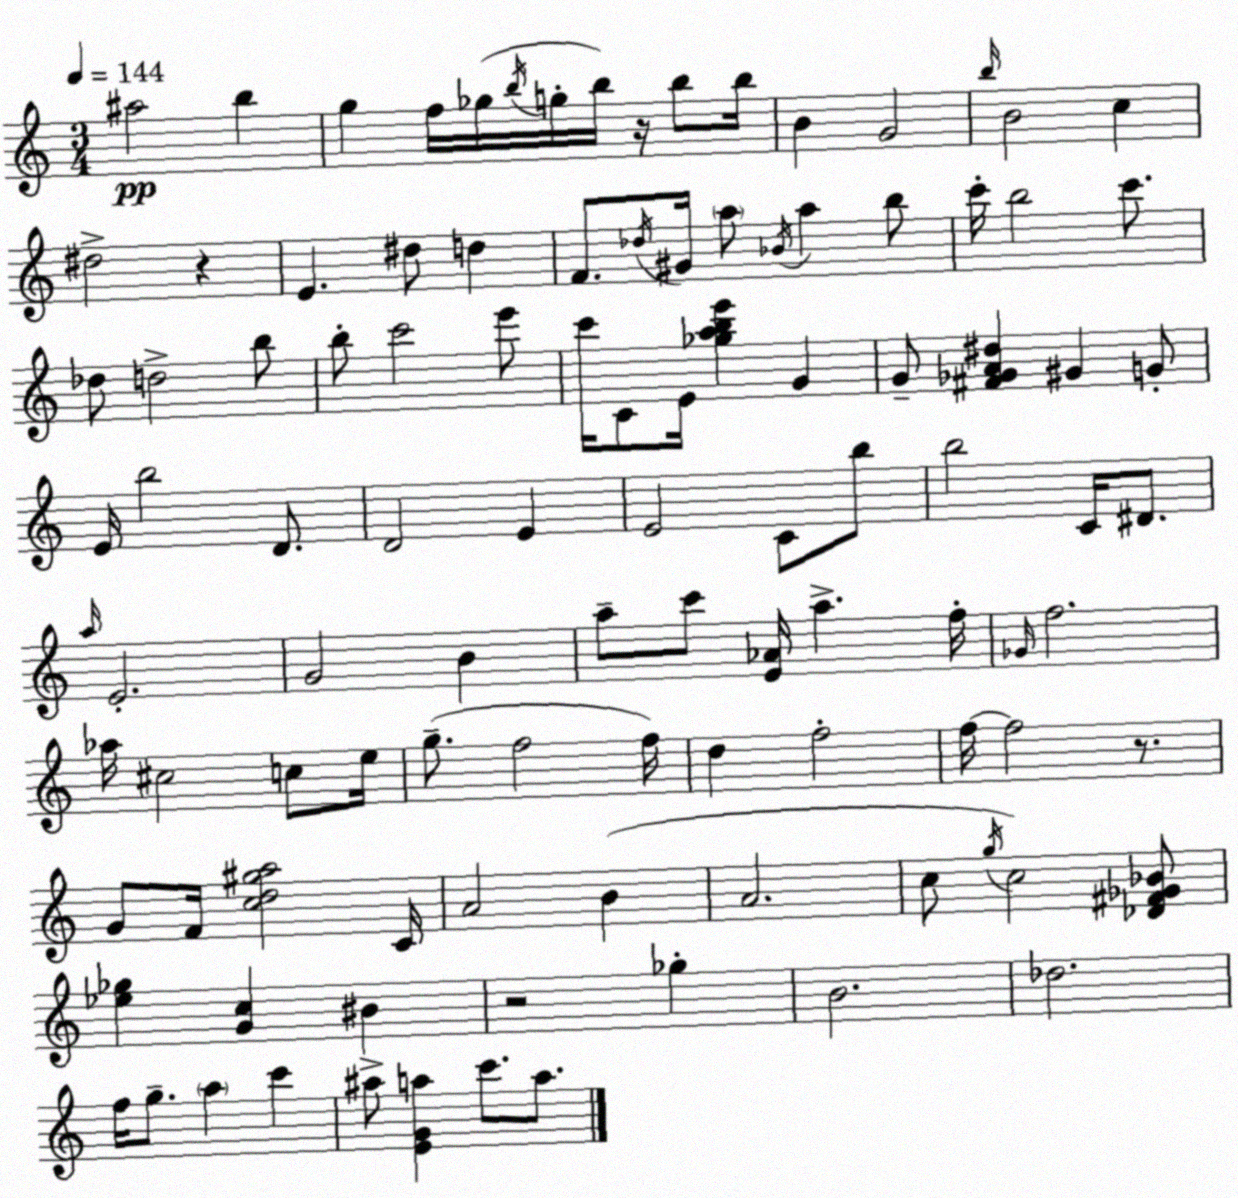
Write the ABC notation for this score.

X:1
T:
M:3/4
L:1/8
Q:1/4=144
K:Am
!pp!^a4 b2 | g2 f/2 (_g/2 {/b/2} .=g/2 b/2) z/2 b b/2 | B2 G4 | {b/2} B4 c2 |
!accent!^d4 z2 | E3 ^d =d2 | F3/2 {/_d/2} ^G/2 a {/_B/2} a2 =b | .c'/2 b4 c'3/2 |
_d !accent!=d4 b | .b c'4 e' | c'/2 C E/2 [_gabe']2 =G2 | !tenuto!G [^F_GA^d]2 ^G2 .=G |
E/2 b4 D3/2 | D4 E2 | E4 C b | b4 C/2 ^D3/2 |
{a/2} .E6 | G4 B2 | !tenuto!a c' [E_A]/2 !accent!=a3 .f/2 | {_G/2} f6 |
_a/2 ^c4 =c e/2 | (!tenuto!g3/2 f4 f/2) | d2 .f4 | f/2- f4 z3/2 |
G F/2 [cd^ga]4 C/2 | A4 (B2 | A6 | c {/g/2} c4) [_D^F_G_B] |
[_e_g]2 [=Gc]2 ^B2 | z4 ._g2 | B6 | _d6 |
f/2 !tenuto!g3/2 a2 c'2 | !accent!^a [EG=a]2 c'3/2 =a3/2 |]